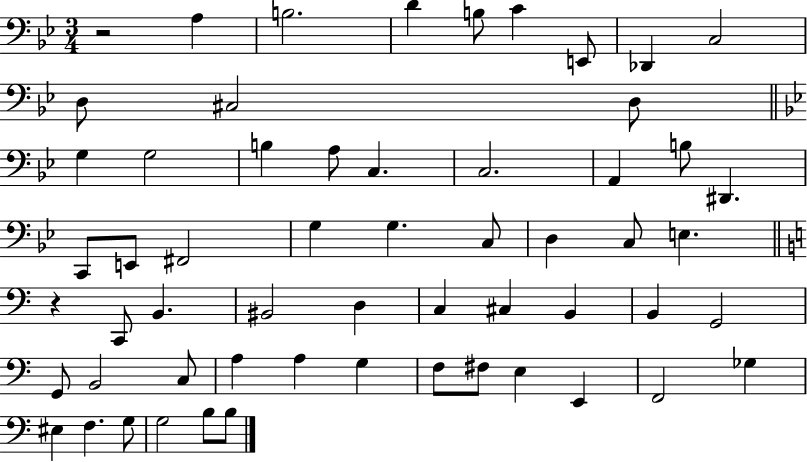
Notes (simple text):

R/h A3/q B3/h. D4/q B3/e C4/q E2/e Db2/q C3/h D3/e C#3/h D3/e G3/q G3/h B3/q A3/e C3/q. C3/h. A2/q B3/e D#2/q. C2/e E2/e F#2/h G3/q G3/q. C3/e D3/q C3/e E3/q. R/q C2/e B2/q. B#2/h D3/q C3/q C#3/q B2/q B2/q G2/h G2/e B2/h C3/e A3/q A3/q G3/q F3/e F#3/e E3/q E2/q F2/h Gb3/q E#3/q F3/q. G3/e G3/h B3/e B3/e